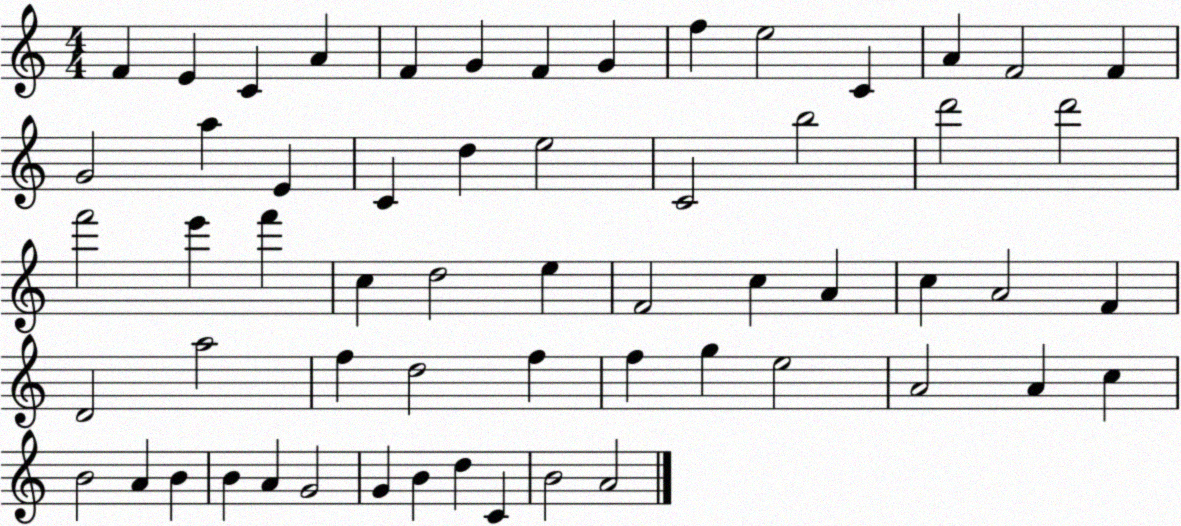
X:1
T:
M:4/4
L:1/8
K:C
F2 E2 C2 A2 | F2 G2 F2 G2 | f2 e4 C2 | A2 F4 F2 |
G4 a2 E2 | C2 d2 e4 | C4 b4 | d'4 d'4 |
f'4 e'2 f'2 | c2 d4 e2 | F4 c2 A2 | c2 A4 F2 |
D4 a4 | f2 d4 f2 | f2 g2 e4 | A4 A2 c2 |
B4 A2 B2 | B2 A2 G4 | G2 B2 d2 C2 | B4 A4 |]